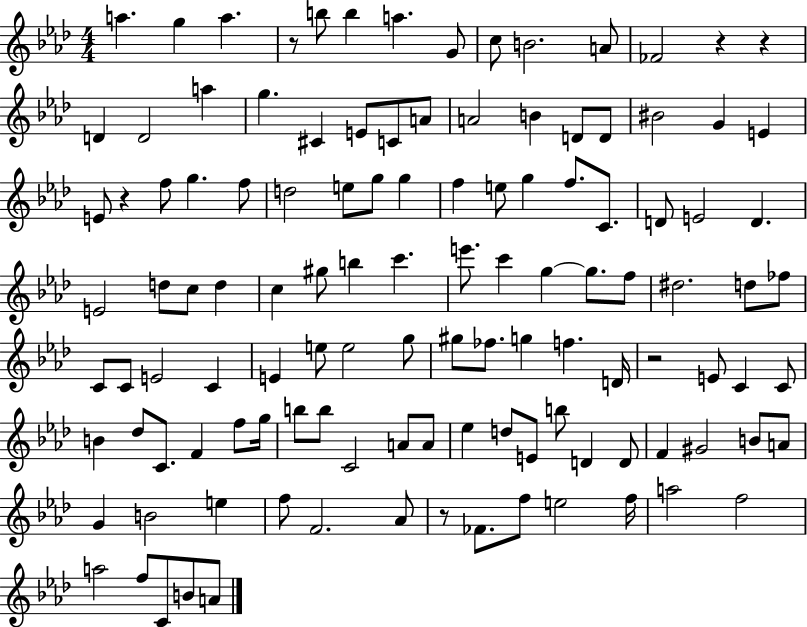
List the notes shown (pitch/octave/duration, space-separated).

A5/q. G5/q A5/q. R/e B5/e B5/q A5/q. G4/e C5/e B4/h. A4/e Fb4/h R/q R/q D4/q D4/h A5/q G5/q. C#4/q E4/e C4/e A4/e A4/h B4/q D4/e D4/e B#4/h G4/q E4/q E4/e R/q F5/e G5/q. F5/e D5/h E5/e G5/e G5/q F5/q E5/e G5/q F5/e. C4/e. D4/e E4/h D4/q. E4/h D5/e C5/e D5/q C5/q G#5/e B5/q C6/q. E6/e. C6/q G5/q G5/e. F5/e D#5/h. D5/e Fb5/e C4/e C4/e E4/h C4/q E4/q E5/e E5/h G5/e G#5/e Fb5/e. G5/q F5/q. D4/s R/h E4/e C4/q C4/e B4/q Db5/e C4/e. F4/q F5/e G5/s B5/e B5/e C4/h A4/e A4/e Eb5/q D5/e E4/e B5/e D4/q D4/e F4/q G#4/h B4/e A4/e G4/q B4/h E5/q F5/e F4/h. Ab4/e R/e Fb4/e. F5/e E5/h F5/s A5/h F5/h A5/h F5/e C4/e B4/e A4/e